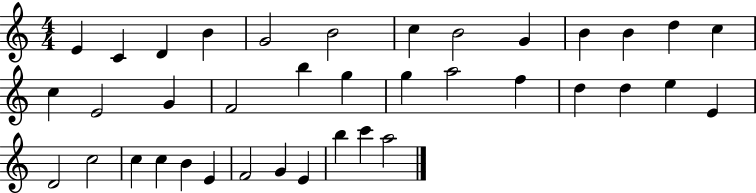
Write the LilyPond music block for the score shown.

{
  \clef treble
  \numericTimeSignature
  \time 4/4
  \key c \major
  e'4 c'4 d'4 b'4 | g'2 b'2 | c''4 b'2 g'4 | b'4 b'4 d''4 c''4 | \break c''4 e'2 g'4 | f'2 b''4 g''4 | g''4 a''2 f''4 | d''4 d''4 e''4 e'4 | \break d'2 c''2 | c''4 c''4 b'4 e'4 | f'2 g'4 e'4 | b''4 c'''4 a''2 | \break \bar "|."
}